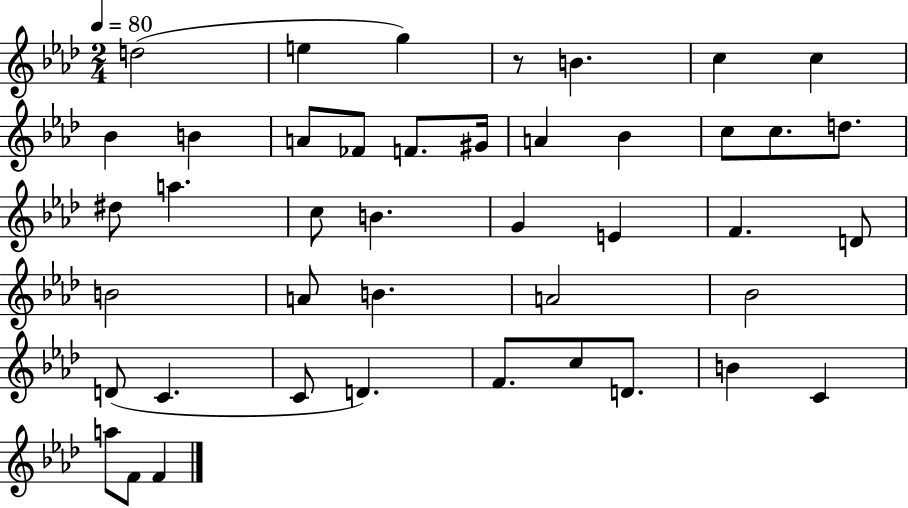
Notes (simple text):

D5/h E5/q G5/q R/e B4/q. C5/q C5/q Bb4/q B4/q A4/e Fb4/e F4/e. G#4/s A4/q Bb4/q C5/e C5/e. D5/e. D#5/e A5/q. C5/e B4/q. G4/q E4/q F4/q. D4/e B4/h A4/e B4/q. A4/h Bb4/h D4/e C4/q. C4/e D4/q. F4/e. C5/e D4/e. B4/q C4/q A5/e F4/e F4/q